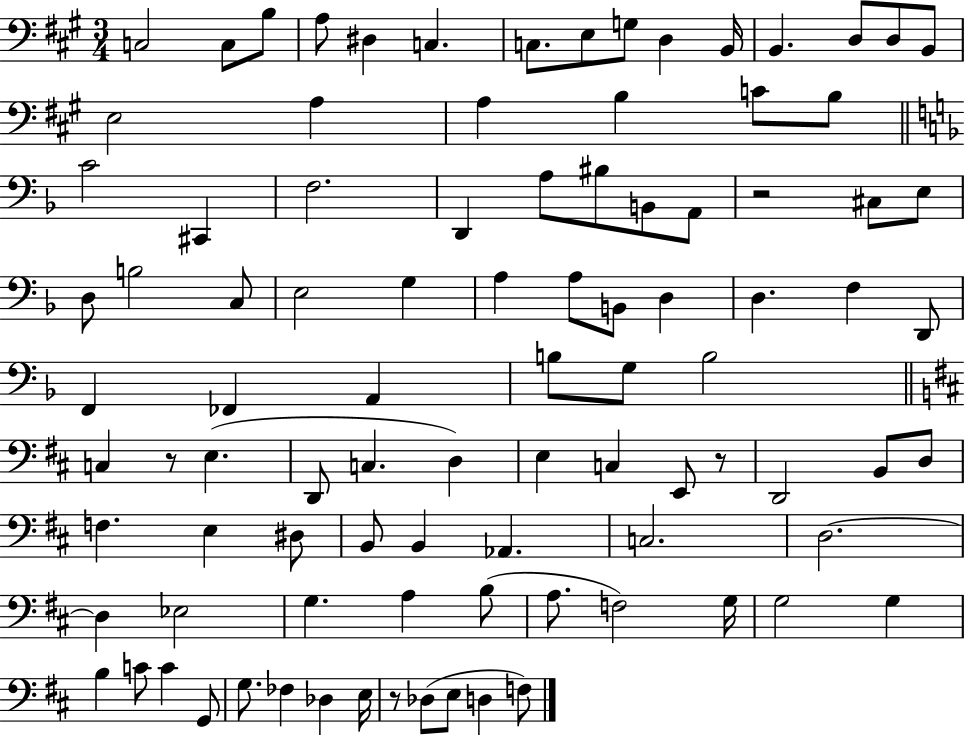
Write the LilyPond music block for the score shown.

{
  \clef bass
  \numericTimeSignature
  \time 3/4
  \key a \major
  c2 c8 b8 | a8 dis4 c4. | c8. e8 g8 d4 b,16 | b,4. d8 d8 b,8 | \break e2 a4 | a4 b4 c'8 b8 | \bar "||" \break \key d \minor c'2 cis,4 | f2. | d,4 a8 bis8 b,8 a,8 | r2 cis8 e8 | \break d8 b2 c8 | e2 g4 | a4 a8 b,8 d4 | d4. f4 d,8 | \break f,4 fes,4 a,4 | b8 g8 b2 | \bar "||" \break \key b \minor c4 r8 e4.( | d,8 c4. d4) | e4 c4 e,8 r8 | d,2 b,8 d8 | \break f4. e4 dis8 | b,8 b,4 aes,4. | c2. | d2.~ | \break d4 ees2 | g4. a4 b8( | a8. f2) g16 | g2 g4 | \break b4 c'8 c'4 g,8 | g8. fes4 des4 e16 | r8 des8( e8 d4 f8) | \bar "|."
}